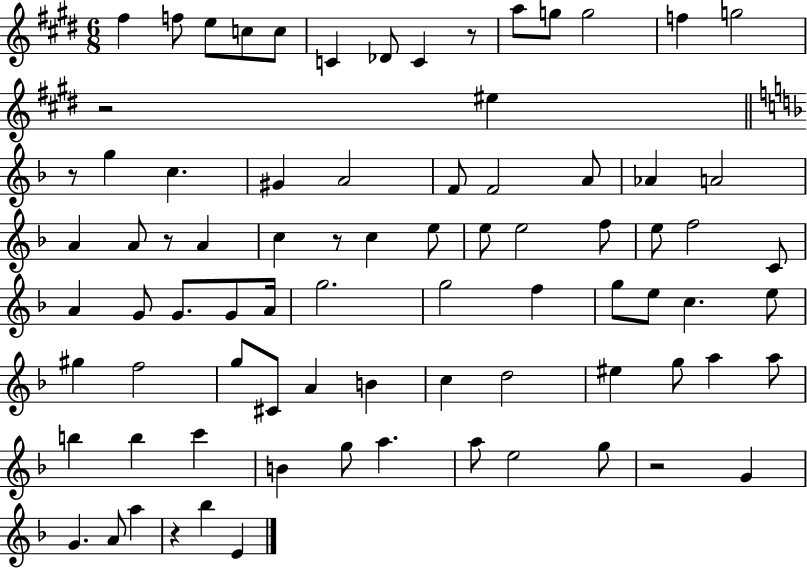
{
  \clef treble
  \numericTimeSignature
  \time 6/8
  \key e \major
  fis''4 f''8 e''8 c''8 c''8 | c'4 des'8 c'4 r8 | a''8 g''8 g''2 | f''4 g''2 | \break r2 eis''4 | \bar "||" \break \key f \major r8 g''4 c''4. | gis'4 a'2 | f'8 f'2 a'8 | aes'4 a'2 | \break a'4 a'8 r8 a'4 | c''4 r8 c''4 e''8 | e''8 e''2 f''8 | e''8 f''2 c'8 | \break a'4 g'8 g'8. g'8 a'16 | g''2. | g''2 f''4 | g''8 e''8 c''4. e''8 | \break gis''4 f''2 | g''8 cis'8 a'4 b'4 | c''4 d''2 | eis''4 g''8 a''4 a''8 | \break b''4 b''4 c'''4 | b'4 g''8 a''4. | a''8 e''2 g''8 | r2 g'4 | \break g'4. a'8 a''4 | r4 bes''4 e'4 | \bar "|."
}